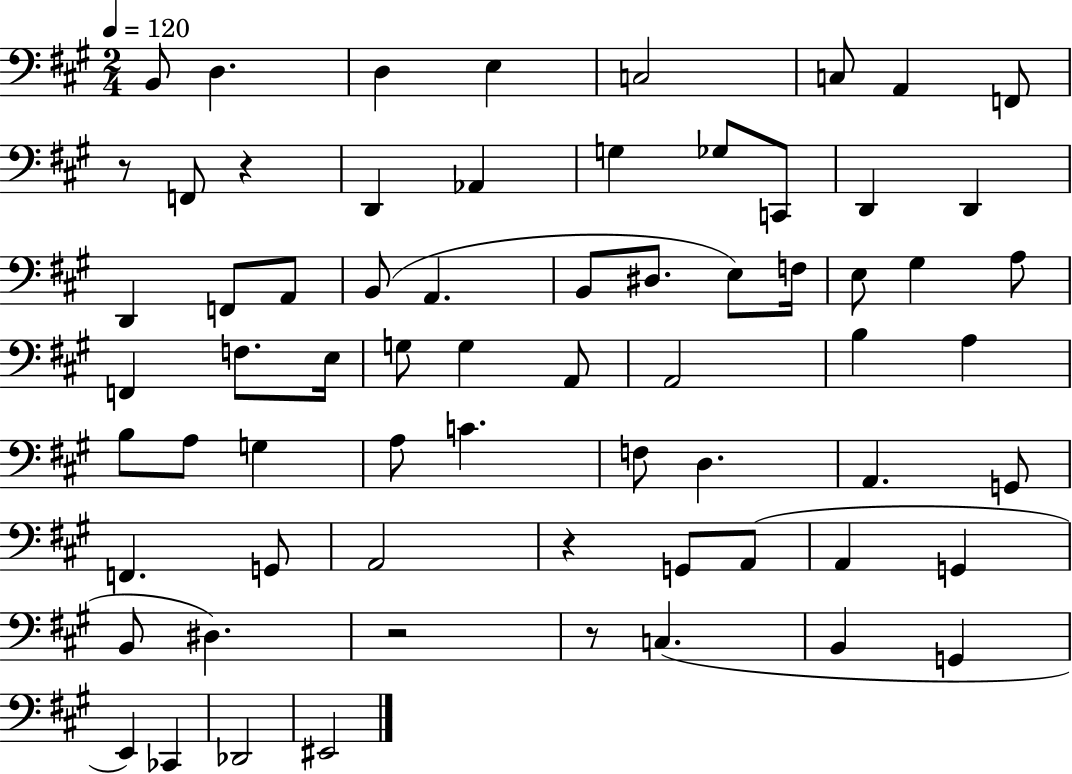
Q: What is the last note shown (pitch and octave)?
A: E#2